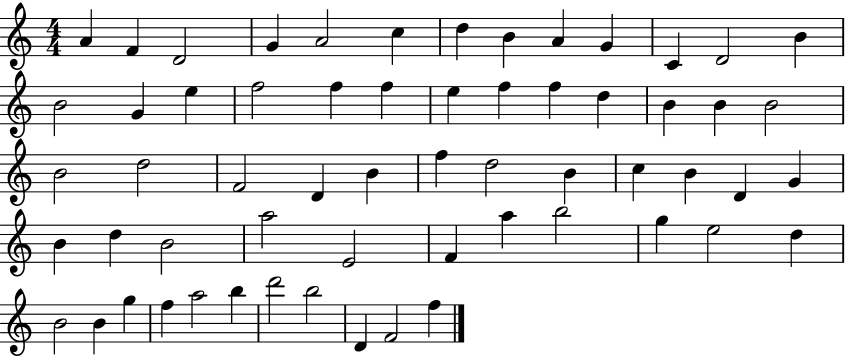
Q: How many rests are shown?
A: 0